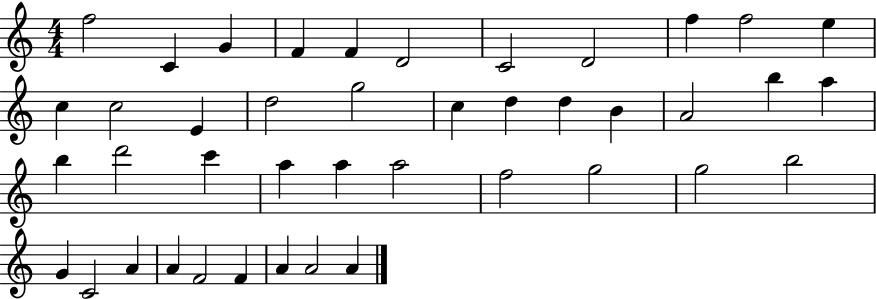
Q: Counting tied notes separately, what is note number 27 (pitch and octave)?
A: A5